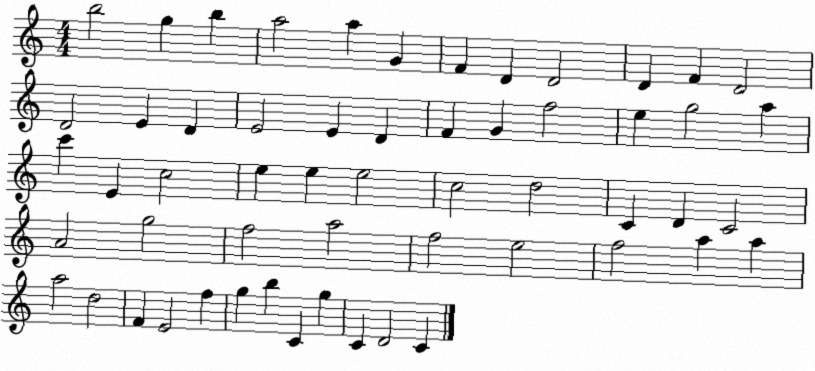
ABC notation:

X:1
T:
M:4/4
L:1/8
K:C
b4 g2 b2 | a4 a2 G2 | F2 D2 D4 | D2 F2 D4 |
D4 E2 D2 | E4 E2 D2 | F2 G2 f4 | e2 g4 a2 |
c'2 E2 c4 | e2 e2 e4 | c4 d4 | C2 D2 C4 |
A4 g4 | f4 a4 | f4 e4 | f4 a2 a2 |
a4 d4 | F2 E4 f2 | g2 b2 C2 g2 | C2 D4 C2 |]